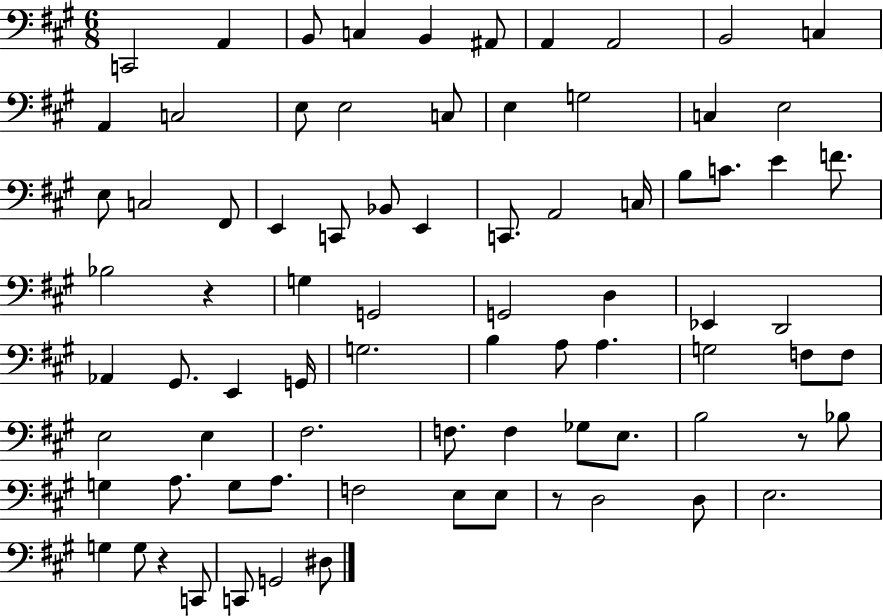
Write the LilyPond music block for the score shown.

{
  \clef bass
  \numericTimeSignature
  \time 6/8
  \key a \major
  c,2 a,4 | b,8 c4 b,4 ais,8 | a,4 a,2 | b,2 c4 | \break a,4 c2 | e8 e2 c8 | e4 g2 | c4 e2 | \break e8 c2 fis,8 | e,4 c,8 bes,8 e,4 | c,8. a,2 c16 | b8 c'8. e'4 f'8. | \break bes2 r4 | g4 g,2 | g,2 d4 | ees,4 d,2 | \break aes,4 gis,8. e,4 g,16 | g2. | b4 a8 a4. | g2 f8 f8 | \break e2 e4 | fis2. | f8. f4 ges8 e8. | b2 r8 bes8 | \break g4 a8. g8 a8. | f2 e8 e8 | r8 d2 d8 | e2. | \break g4 g8 r4 c,8 | c,8 g,2 dis8 | \bar "|."
}